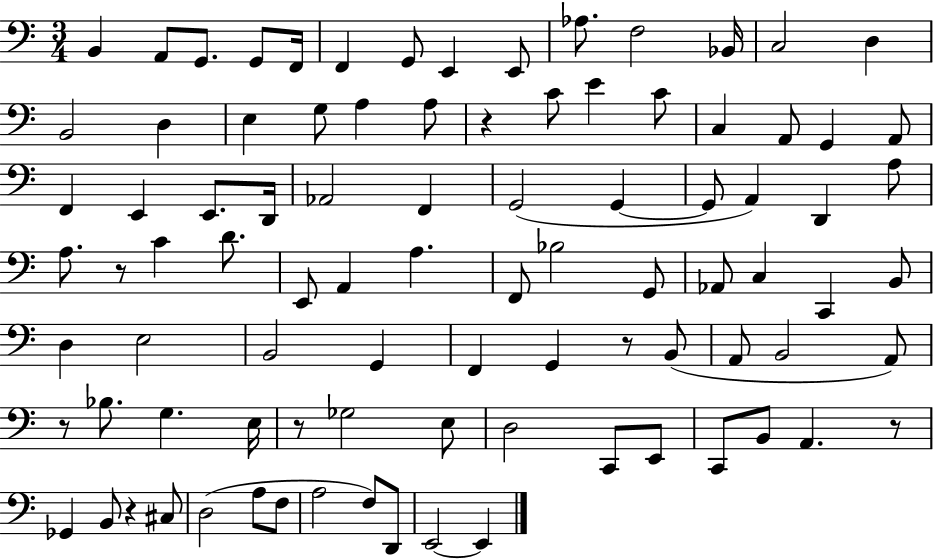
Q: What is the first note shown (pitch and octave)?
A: B2